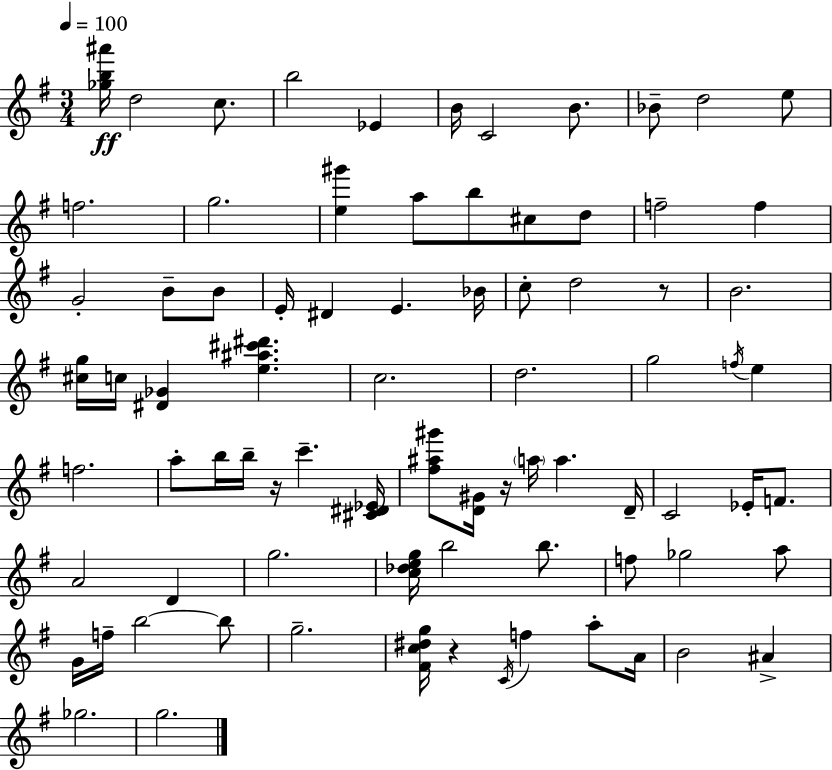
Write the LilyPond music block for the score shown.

{
  \clef treble
  \numericTimeSignature
  \time 3/4
  \key e \minor
  \tempo 4 = 100
  <ges'' b'' ais'''>16\ff d''2 c''8. | b''2 ees'4 | b'16 c'2 b'8. | bes'8-- d''2 e''8 | \break f''2. | g''2. | <e'' gis'''>4 a''8 b''8 cis''8 d''8 | f''2-- f''4 | \break g'2-. b'8-- b'8 | e'16-. dis'4 e'4. bes'16 | c''8-. d''2 r8 | b'2. | \break <cis'' g''>16 c''16 <dis' ges'>4 <e'' ais'' cis''' dis'''>4. | c''2. | d''2. | g''2 \acciaccatura { f''16 } e''4 | \break f''2. | a''8-. b''16 b''16-- r16 c'''4.-- <cis' dis' ees'>16 | <fis'' ais'' gis'''>8 <d' gis'>16 r16 \parenthesize a''16 a''4. d'16-- | c'2 ees'16-. f'8. | \break a'2 d'4 | g''2. | <c'' des'' e'' g''>16 b''2 b''8. | f''8 ges''2 a''8 | \break g'16 f''16-- b''2~ b''8 | g''2.-- | <fis' c'' dis'' g''>16 r4 \acciaccatura { c'16 } f''4 a''8-. a'16 | b'2 ais'4-> | \break ges''2. | g''2. | \bar "|."
}